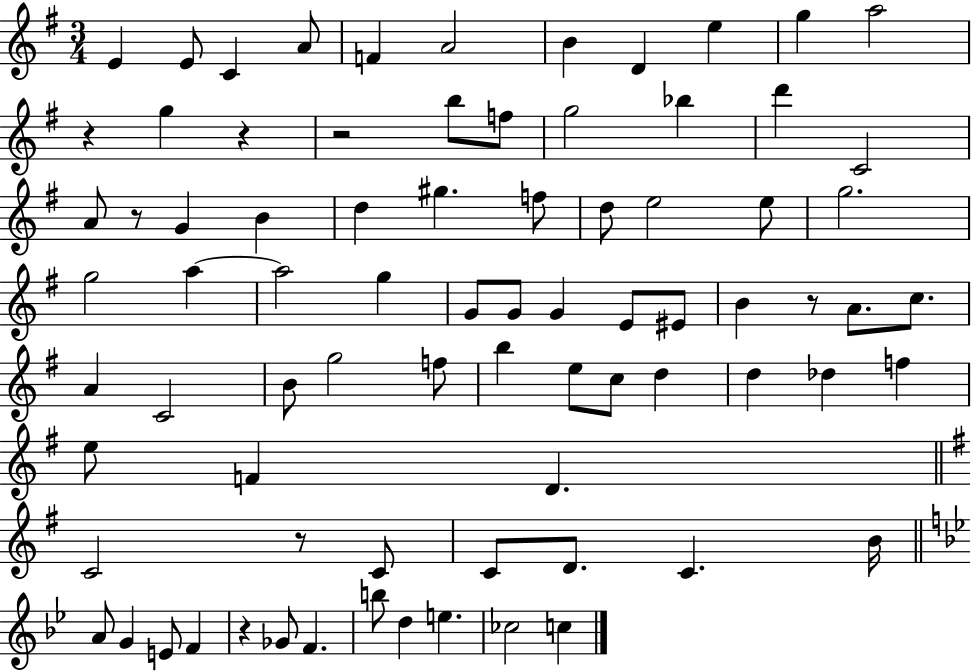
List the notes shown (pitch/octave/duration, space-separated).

E4/q E4/e C4/q A4/e F4/q A4/h B4/q D4/q E5/q G5/q A5/h R/q G5/q R/q R/h B5/e F5/e G5/h Bb5/q D6/q C4/h A4/e R/e G4/q B4/q D5/q G#5/q. F5/e D5/e E5/h E5/e G5/h. G5/h A5/q A5/h G5/q G4/e G4/e G4/q E4/e E#4/e B4/q R/e A4/e. C5/e. A4/q C4/h B4/e G5/h F5/e B5/q E5/e C5/e D5/q D5/q Db5/q F5/q E5/e F4/q D4/q. C4/h R/e C4/e C4/e D4/e. C4/q. B4/s A4/e G4/q E4/e F4/q R/q Gb4/e F4/q. B5/e D5/q E5/q. Cb5/h C5/q